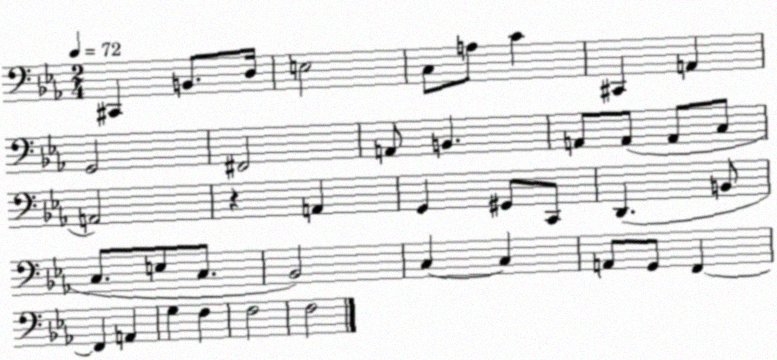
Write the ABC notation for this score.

X:1
T:
M:2/4
L:1/8
Q:1/4=72
K:Eb clef=bass
^C,,2 =B,,3/2 D,/2 | =E,4 | C, =A, C2 | ^C,,2 =A,,2 |
G,,4 | ^F,,4 | =A,, =B,,3 | =A,, (=A,, =A,, C, |
=A,,4) | z2 =A,,2 | G,,2 ^G,, C,, | (D,,3 =B,, |
C,3/2 =E, C,3/2 | B,,4) | C,2- C,2 | =A,, G,, F,,2- |
F,,2 =A,,2 | G,2 F,2 | F,4 | F,4 |]